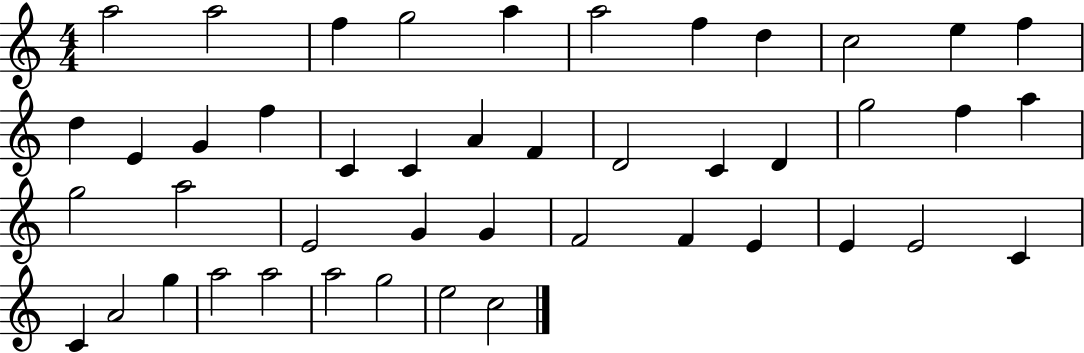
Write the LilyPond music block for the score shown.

{
  \clef treble
  \numericTimeSignature
  \time 4/4
  \key c \major
  a''2 a''2 | f''4 g''2 a''4 | a''2 f''4 d''4 | c''2 e''4 f''4 | \break d''4 e'4 g'4 f''4 | c'4 c'4 a'4 f'4 | d'2 c'4 d'4 | g''2 f''4 a''4 | \break g''2 a''2 | e'2 g'4 g'4 | f'2 f'4 e'4 | e'4 e'2 c'4 | \break c'4 a'2 g''4 | a''2 a''2 | a''2 g''2 | e''2 c''2 | \break \bar "|."
}